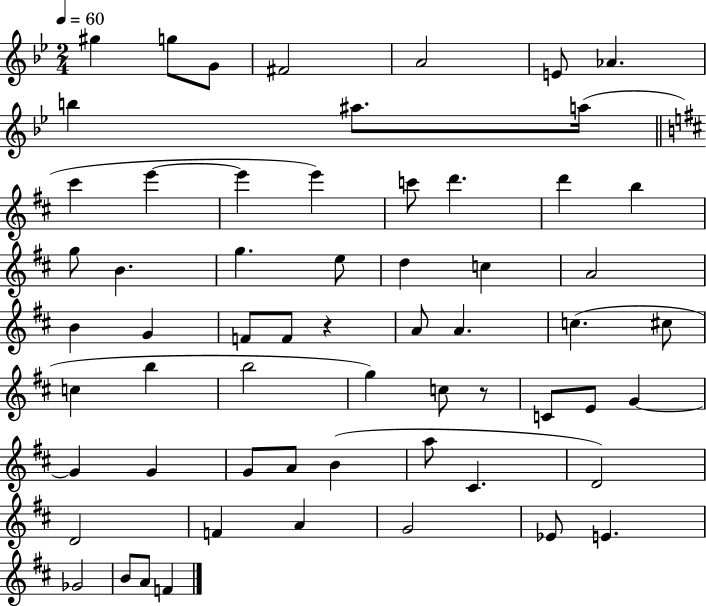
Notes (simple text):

G#5/q G5/e G4/e F#4/h A4/h E4/e Ab4/q. B5/q A#5/e. A5/s C#6/q E6/q E6/q E6/q C6/e D6/q. D6/q B5/q G5/e B4/q. G5/q. E5/e D5/q C5/q A4/h B4/q G4/q F4/e F4/e R/q A4/e A4/q. C5/q. C#5/e C5/q B5/q B5/h G5/q C5/e R/e C4/e E4/e G4/q G4/q G4/q G4/e A4/e B4/q A5/e C#4/q. D4/h D4/h F4/q A4/q G4/h Eb4/e E4/q. Gb4/h B4/e A4/e F4/q